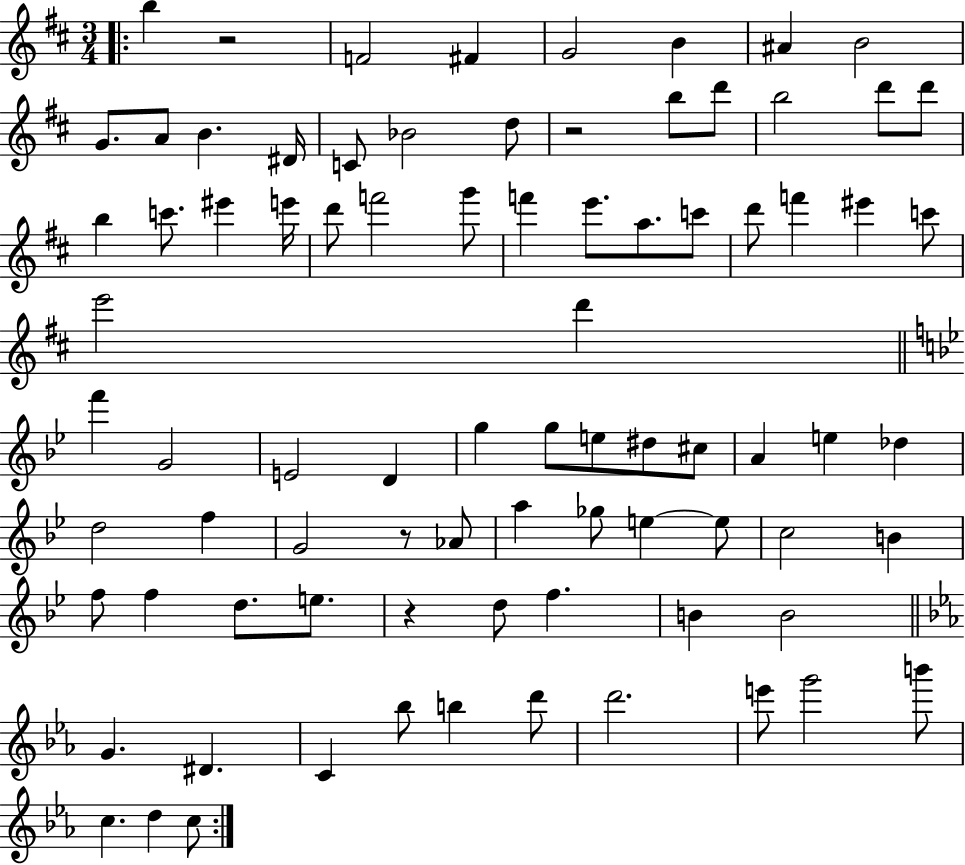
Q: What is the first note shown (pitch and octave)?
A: B5